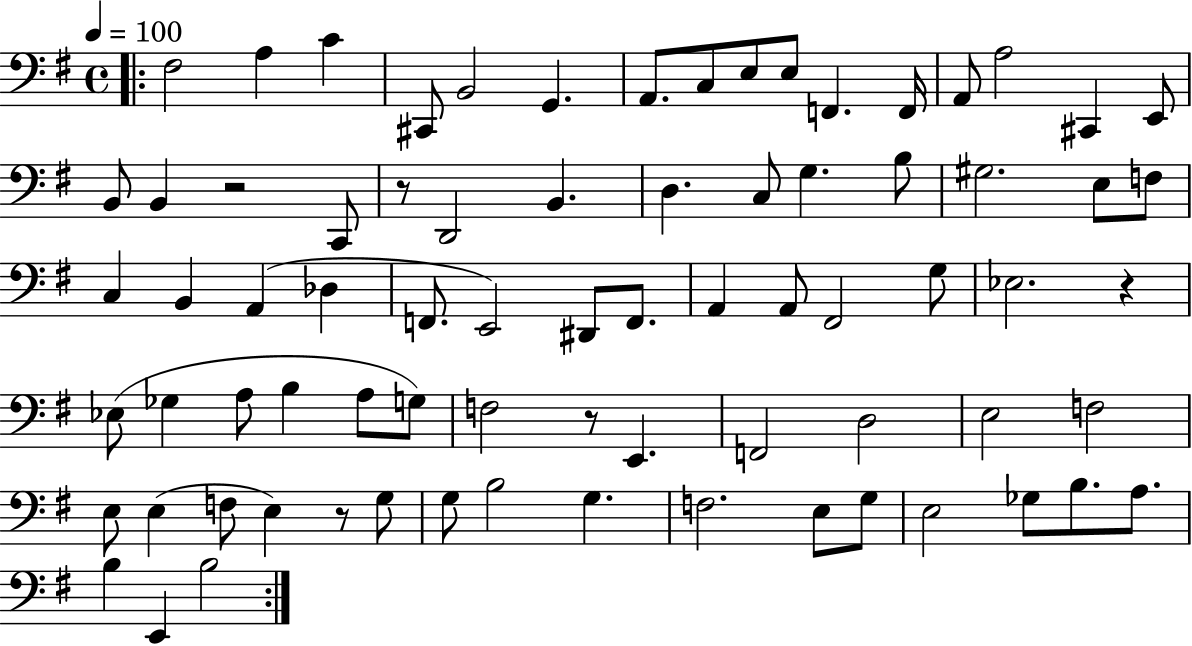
X:1
T:
M:C
L:1/8
Q:1/4=100
K:G clef=bass
|: F,4 A,2 C2 | ^C,, B,,4 G,,3 | A,,3/2 C, E, E, =F,,3 =F,,/2 | A,, A,4 ^C,,2 E,, |
B,, B,,2 z4 C,, | z D,,4 B,,3 | D,3 C, G,3 B, | ^G,6 E, =F, |
C,2 B,,2 (A,,2 _D,2 | =F,,3/2 E,,4) ^D,, =F,,3/2 | A,,2 A,, F,,4 G, | _E,6 z2 |
(_E, _G,2 A, B,2 A, =G,) | =F,4 z E,,3 | =F,,4 D,4 | E,4 =F,4 |
E, (E,2 =F, E,2) z G, | G, B,4 G,3 | =F,6 E, G, | E,4 _G, B,3/2 A,3/2 |
B,2 E,,2 B,4 :|